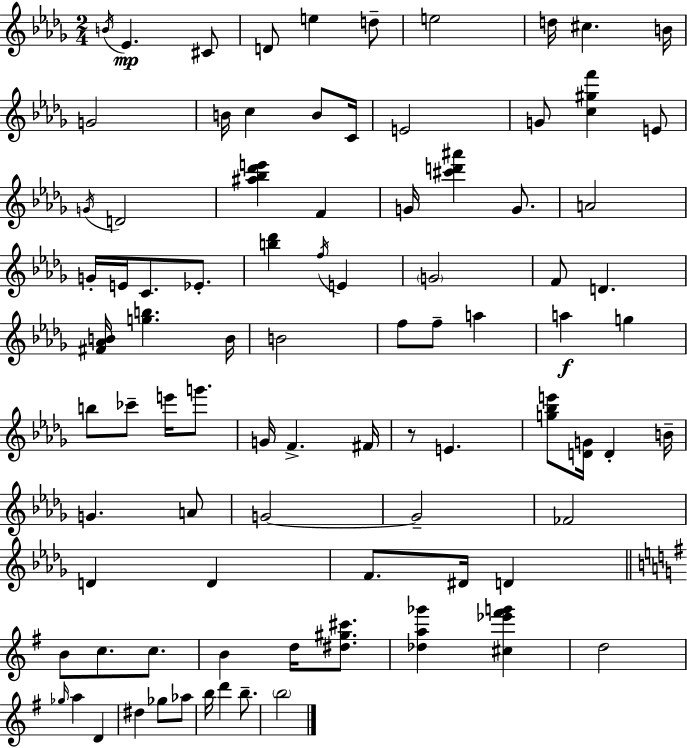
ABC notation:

X:1
T:
M:2/4
L:1/8
K:Bbm
{/=B/2} !mp!E3 ^C | =D =e2 !tenuto!=d | =e4 | =d/2 ^c3 =B/2 |
=G4 | =B/2 c2 =B C/2 | =E4 | =G [c^gf']2 =E |
{/=G/2} =D4 | [^abd'=e']2 F2 | =G/2 [^c'=d'^a']2 =G3/2 | =A4 |
.=G/2 =E/2 C3/2 ._E3/2 | [=bd']2 {/f/2} =E2 | =G4 | F =D3 |
[^FA=B]/2 [=g=b]3 =B/2 | =B4 | f !tenuto!f =a2 | !f!=a2 =g2 |
=b !tenuto!_c' =e'/2 =g'3/2 | =G/2 !accent!F3 ^F/2 | z =E3 | [=gb=e'] [=D=G]/2 .=D2 !tenuto!=B/2 |
=G3 =A | =G4- | !tenuto!=G4 | _F4 |
=D2 =D2 | F3/2 ^D/2 =D2 ||
K:G
B c3/2 c3/2 | B2 d/2 [^d^g^c']3/2 | [_da_g']2 [^c_e'f'=g']2 | d4 |
{_g/2} a2 D2 | ^d2 _g _a | b/2 d'2 !tenuto!b3/2 | b4 |]